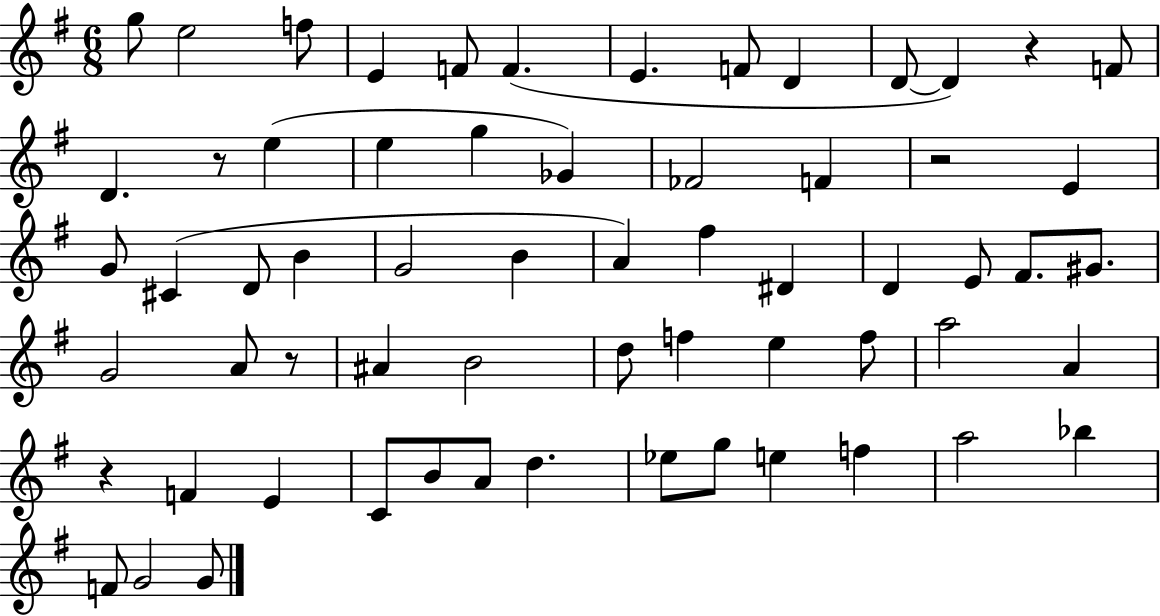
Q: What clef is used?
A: treble